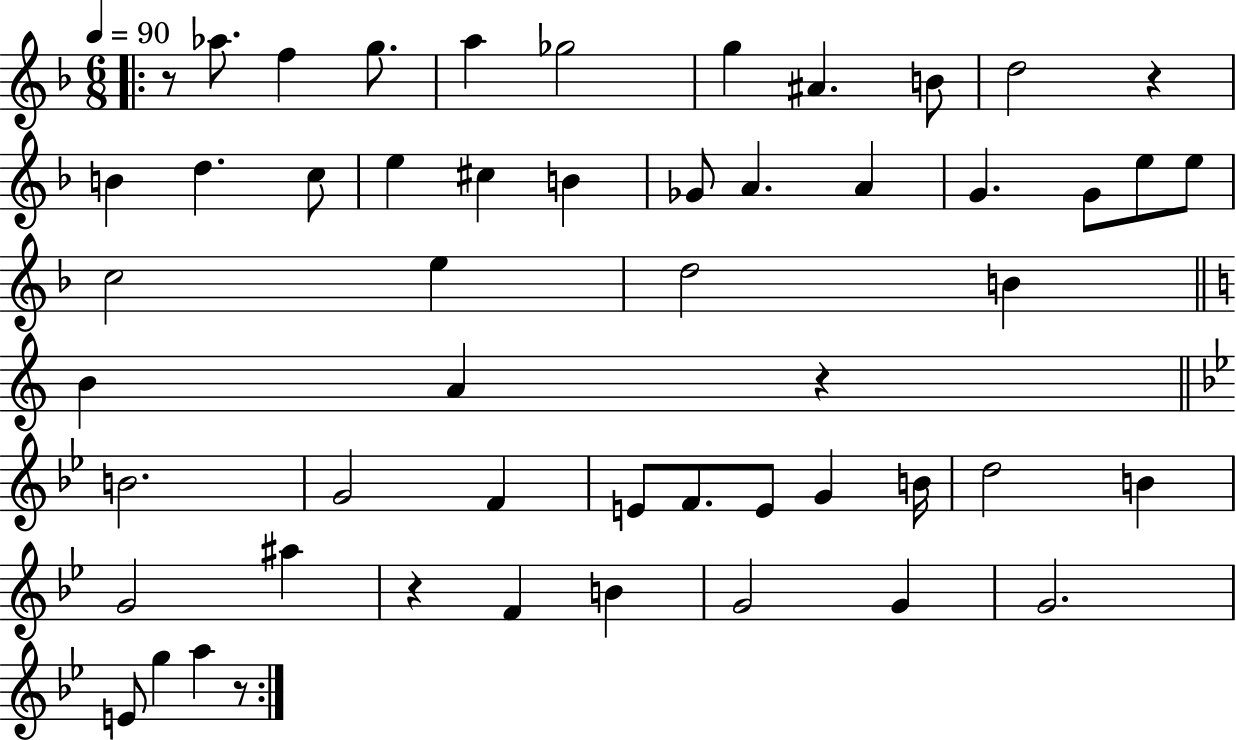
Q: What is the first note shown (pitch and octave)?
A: Ab5